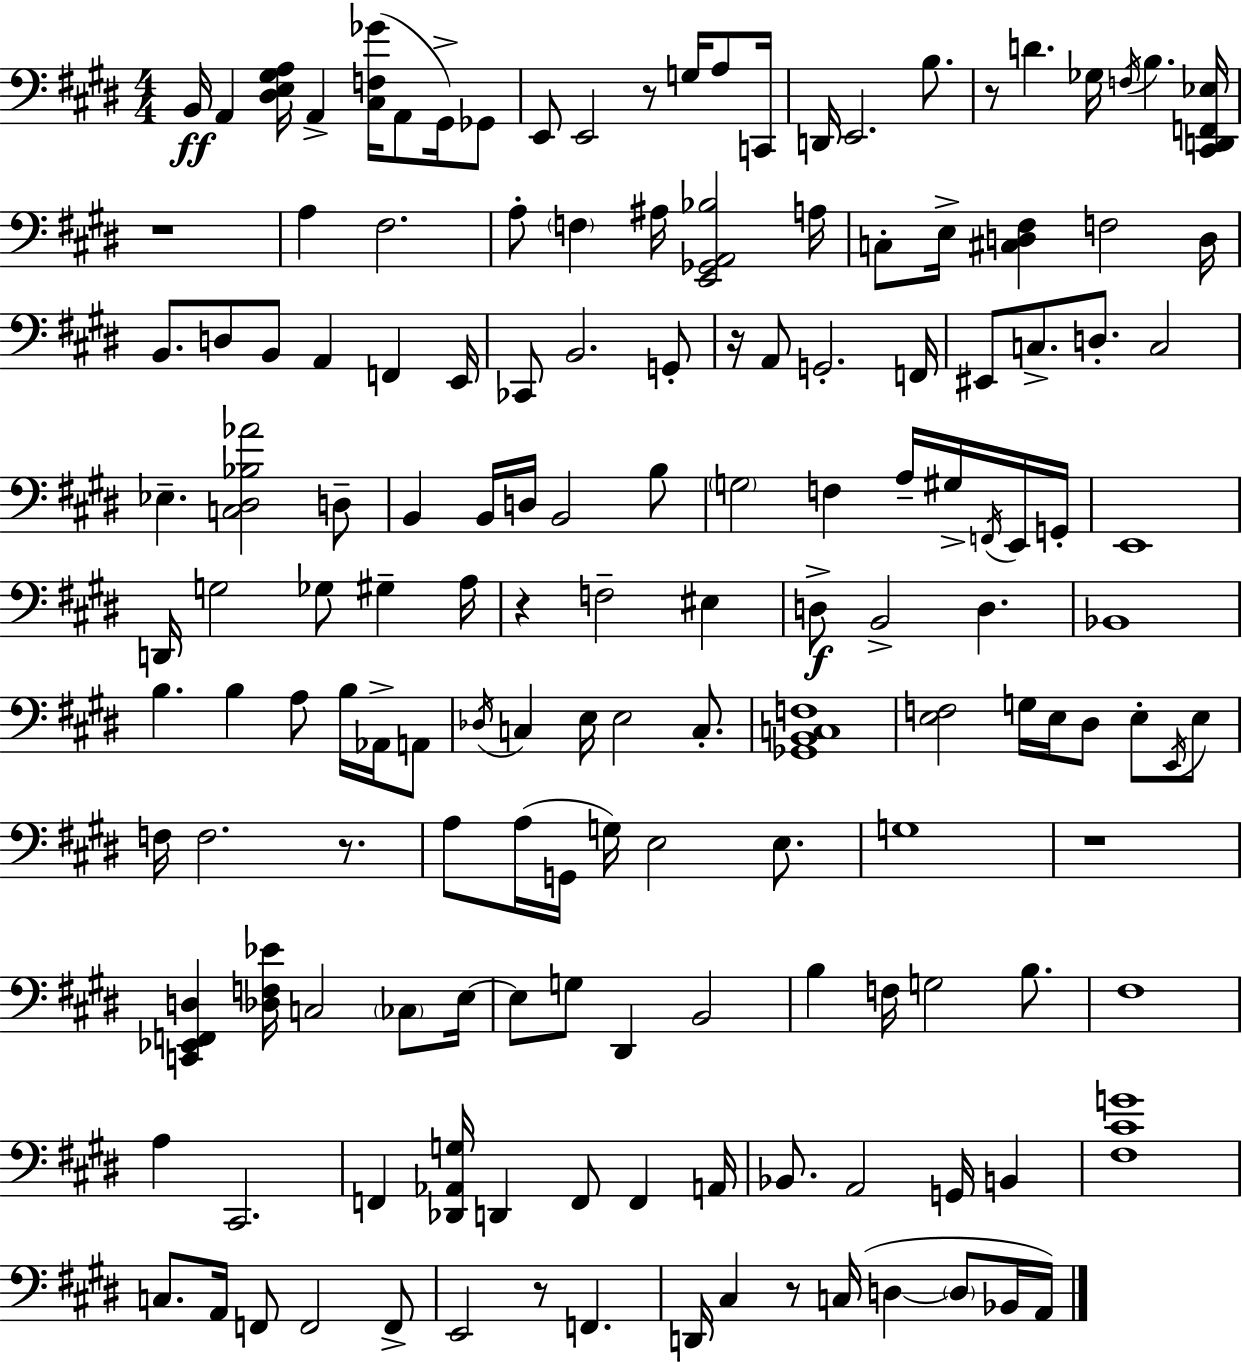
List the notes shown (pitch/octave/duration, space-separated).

B2/s A2/q [D#3,E3,G#3,A3]/s A2/q [C#3,F3,Gb4]/s A2/e G#2/s Gb2/e E2/e E2/h R/e G3/s A3/e C2/s D2/s E2/h. B3/e. R/e D4/q. Gb3/s {F3/s} B3/q. [C#2,D2,F2,Eb3]/s R/w A3/q F#3/h. A3/e F3/q A#3/s [E2,Gb2,A2,Bb3]/h A3/s C3/e E3/s [C#3,D3,F#3]/q F3/h D3/s B2/e. D3/e B2/e A2/q F2/q E2/s Cb2/e B2/h. G2/e R/s A2/e G2/h. F2/s E#2/e C3/e. D3/e. C3/h Eb3/q. [C3,D#3,Bb3,Ab4]/h D3/e B2/q B2/s D3/s B2/h B3/e G3/h F3/q A3/s G#3/s {F2/s} E2/s G2/s E2/w D2/s G3/h Gb3/e G#3/q A3/s R/q F3/h E#3/q D3/e B2/h D3/q. Bb2/w B3/q. B3/q A3/e B3/s Ab2/s A2/e {Db3/s} C3/q E3/s E3/h C3/e. [Gb2,B2,C3,F3]/w [E3,F3]/h G3/s E3/s D#3/e E3/e {E2/s} E3/e F3/s F3/h. R/e. A3/e A3/s G2/s G3/s E3/h E3/e. G3/w R/w [C2,Eb2,F2,D3]/q [Db3,F3,Eb4]/s C3/h Cb3/e E3/s E3/e G3/e D#2/q B2/h B3/q F3/s G3/h B3/e. F#3/w A3/q C#2/h. F2/q [Db2,Ab2,G3]/s D2/q F2/e F2/q A2/s Bb2/e. A2/h G2/s B2/q [F#3,C#4,G4]/w C3/e. A2/s F2/e F2/h F2/e E2/h R/e F2/q. D2/s C#3/q R/e C3/s D3/q D3/e Bb2/s A2/s